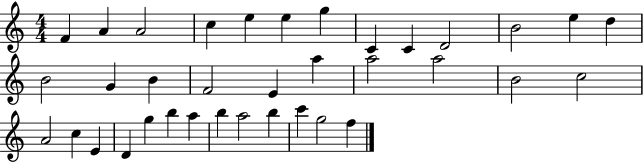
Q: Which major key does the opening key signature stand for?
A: C major